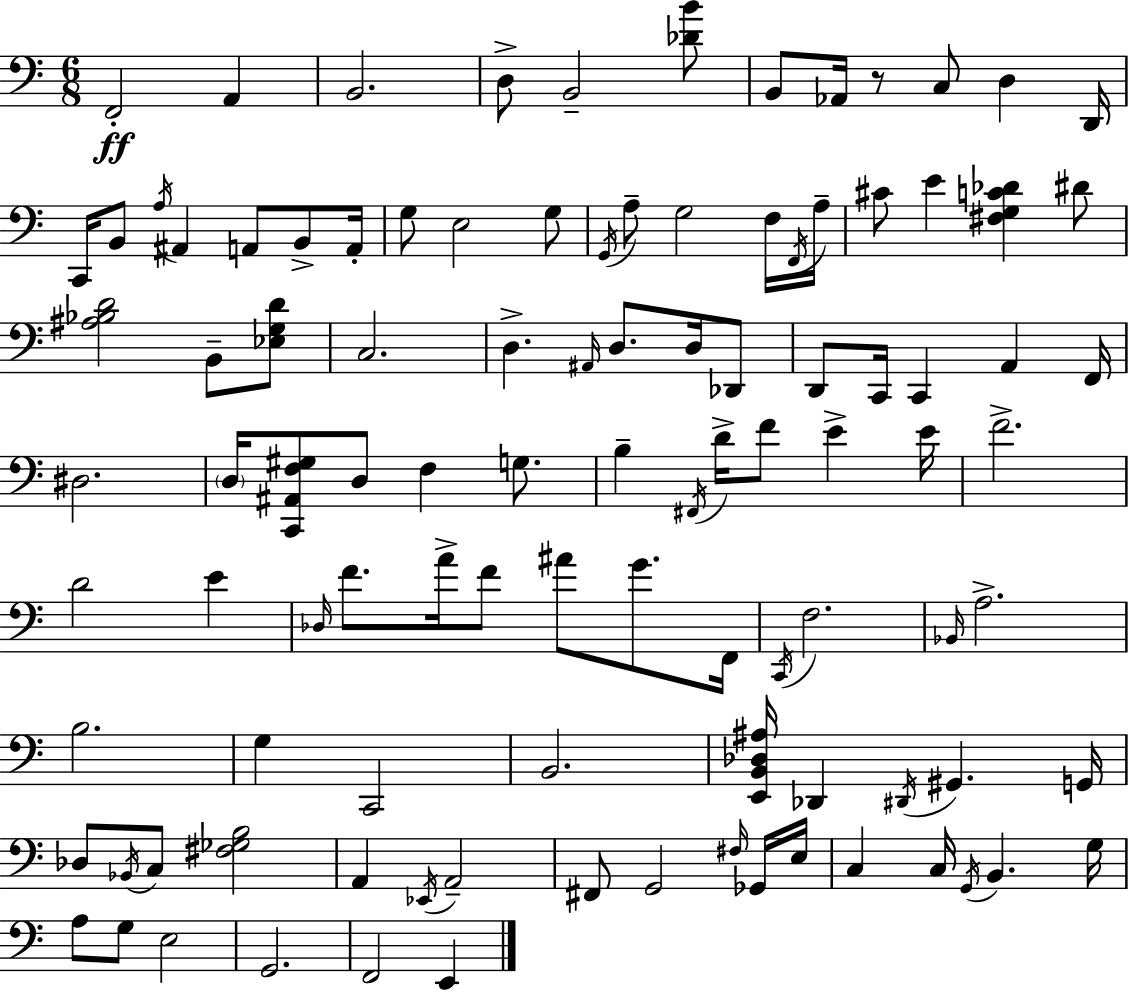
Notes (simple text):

F2/h A2/q B2/h. D3/e B2/h [Db4,B4]/e B2/e Ab2/s R/e C3/e D3/q D2/s C2/s B2/e {A3/s} A#2/q A2/e B2/e A2/s G3/e E3/h G3/e {G2/s} A3/e G3/h F3/s {F2/s} A3/s C#4/e E4/q [F#3,G3,C4,Db4]/q D#4/e [A#3,Bb3,D4]/h B2/e [Eb3,G3,D4]/e C3/h. D3/q. {A#2/s} D3/e. D3/s Db2/e D2/e C2/s C2/q A2/q F2/s D#3/h. D3/s [C2,A#2,F3,G#3]/e D3/e F3/q G3/e. B3/q {F#2/s} D4/s F4/e E4/q E4/s F4/h. D4/h E4/q {Db3/s} F4/e. A4/s F4/e A#4/e G4/e. F2/s {C2/s} F3/h. {Bb2/s} A3/h. B3/h. G3/q C2/h B2/h. [E2,B2,Db3,A#3]/s Db2/q {D#2/s} G#2/q. G2/s Db3/e {Bb2/s} C3/e [F#3,Gb3,B3]/h A2/q {Eb2/s} A2/h F#2/e G2/h {F#3/s} Gb2/s E3/s C3/q C3/s {G2/s} B2/q. G3/s A3/e G3/e E3/h G2/h. F2/h E2/q